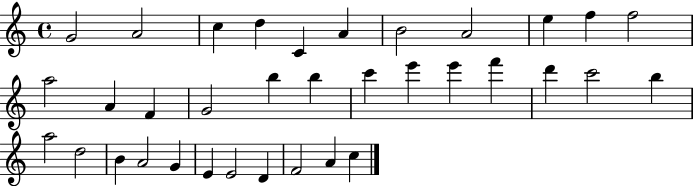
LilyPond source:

{
  \clef treble
  \time 4/4
  \defaultTimeSignature
  \key c \major
  g'2 a'2 | c''4 d''4 c'4 a'4 | b'2 a'2 | e''4 f''4 f''2 | \break a''2 a'4 f'4 | g'2 b''4 b''4 | c'''4 e'''4 e'''4 f'''4 | d'''4 c'''2 b''4 | \break a''2 d''2 | b'4 a'2 g'4 | e'4 e'2 d'4 | f'2 a'4 c''4 | \break \bar "|."
}